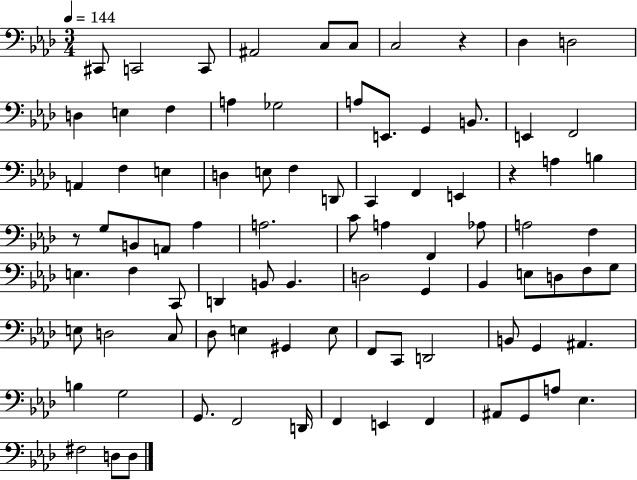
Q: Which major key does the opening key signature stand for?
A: Ab major